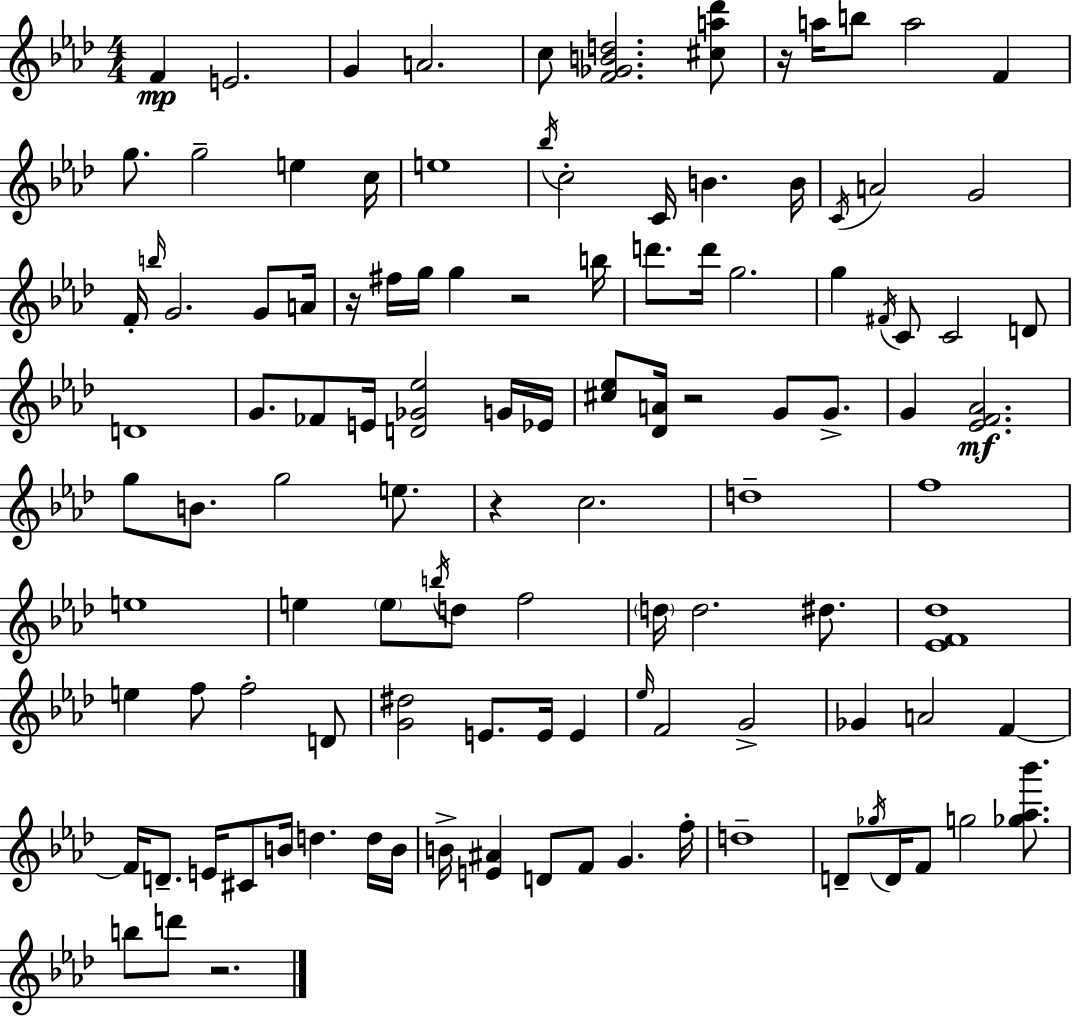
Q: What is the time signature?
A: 4/4